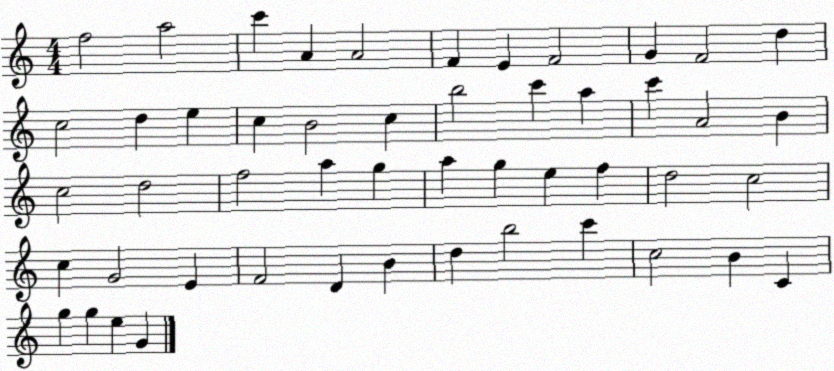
X:1
T:
M:4/4
L:1/8
K:C
f4 a4 | c'2 A2 A4 | F2 E2 F4 | G2 F4 d2 |
c4 d2 e2 | c2 B4 c2 | b4 c'2 a2 | c'2 A4 B2 |
c4 d4 | f4 a2 g2 | a2 g2 e2 f2 | d4 c4 |
c2 G4 E2 | F4 D2 B2 | d2 b4 c'2 | c4 B2 C2 |
g2 g2 e2 G2 |]